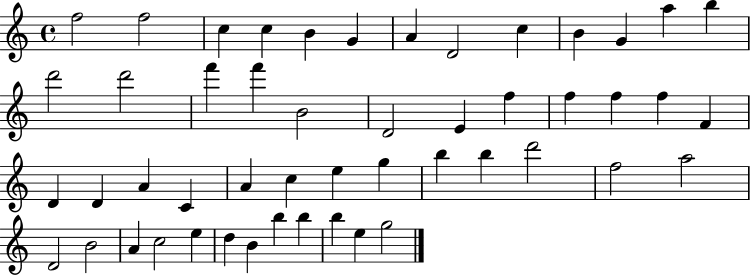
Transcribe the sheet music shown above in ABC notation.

X:1
T:
M:C
L:1/8
K:C
f4 f4 | c2 c2 B2 G2 | A2 D4 c2 | B2 G2 a2 b2 |
d'4 d'4 | f'2 f'2 B4 | D4 E2 f2 | f2 f2 f2 F2 |
D2 D2 A2 C2 | A2 c2 e2 g2 | b2 b2 d'4 | f4 a4 |
D4 B4 | A2 c4 e2 | d2 B2 b2 b2 | b2 e2 g4 |]